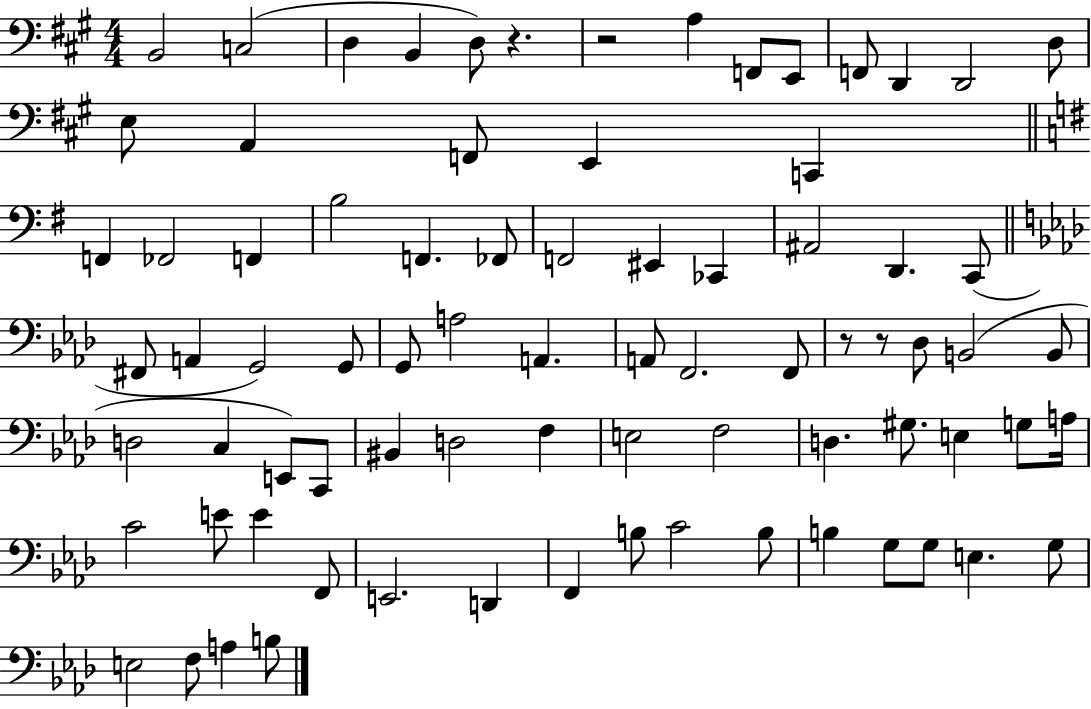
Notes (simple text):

B2/h C3/h D3/q B2/q D3/e R/q. R/h A3/q F2/e E2/e F2/e D2/q D2/h D3/e E3/e A2/q F2/e E2/q C2/q F2/q Fb2/h F2/q B3/h F2/q. Fb2/e F2/h E#2/q Cb2/q A#2/h D2/q. C2/e F#2/e A2/q G2/h G2/e G2/e A3/h A2/q. A2/e F2/h. F2/e R/e R/e Db3/e B2/h B2/e D3/h C3/q E2/e C2/e B#2/q D3/h F3/q E3/h F3/h D3/q. G#3/e. E3/q G3/e A3/s C4/h E4/e E4/q F2/e E2/h. D2/q F2/q B3/e C4/h B3/e B3/q G3/e G3/e E3/q. G3/e E3/h F3/e A3/q B3/e